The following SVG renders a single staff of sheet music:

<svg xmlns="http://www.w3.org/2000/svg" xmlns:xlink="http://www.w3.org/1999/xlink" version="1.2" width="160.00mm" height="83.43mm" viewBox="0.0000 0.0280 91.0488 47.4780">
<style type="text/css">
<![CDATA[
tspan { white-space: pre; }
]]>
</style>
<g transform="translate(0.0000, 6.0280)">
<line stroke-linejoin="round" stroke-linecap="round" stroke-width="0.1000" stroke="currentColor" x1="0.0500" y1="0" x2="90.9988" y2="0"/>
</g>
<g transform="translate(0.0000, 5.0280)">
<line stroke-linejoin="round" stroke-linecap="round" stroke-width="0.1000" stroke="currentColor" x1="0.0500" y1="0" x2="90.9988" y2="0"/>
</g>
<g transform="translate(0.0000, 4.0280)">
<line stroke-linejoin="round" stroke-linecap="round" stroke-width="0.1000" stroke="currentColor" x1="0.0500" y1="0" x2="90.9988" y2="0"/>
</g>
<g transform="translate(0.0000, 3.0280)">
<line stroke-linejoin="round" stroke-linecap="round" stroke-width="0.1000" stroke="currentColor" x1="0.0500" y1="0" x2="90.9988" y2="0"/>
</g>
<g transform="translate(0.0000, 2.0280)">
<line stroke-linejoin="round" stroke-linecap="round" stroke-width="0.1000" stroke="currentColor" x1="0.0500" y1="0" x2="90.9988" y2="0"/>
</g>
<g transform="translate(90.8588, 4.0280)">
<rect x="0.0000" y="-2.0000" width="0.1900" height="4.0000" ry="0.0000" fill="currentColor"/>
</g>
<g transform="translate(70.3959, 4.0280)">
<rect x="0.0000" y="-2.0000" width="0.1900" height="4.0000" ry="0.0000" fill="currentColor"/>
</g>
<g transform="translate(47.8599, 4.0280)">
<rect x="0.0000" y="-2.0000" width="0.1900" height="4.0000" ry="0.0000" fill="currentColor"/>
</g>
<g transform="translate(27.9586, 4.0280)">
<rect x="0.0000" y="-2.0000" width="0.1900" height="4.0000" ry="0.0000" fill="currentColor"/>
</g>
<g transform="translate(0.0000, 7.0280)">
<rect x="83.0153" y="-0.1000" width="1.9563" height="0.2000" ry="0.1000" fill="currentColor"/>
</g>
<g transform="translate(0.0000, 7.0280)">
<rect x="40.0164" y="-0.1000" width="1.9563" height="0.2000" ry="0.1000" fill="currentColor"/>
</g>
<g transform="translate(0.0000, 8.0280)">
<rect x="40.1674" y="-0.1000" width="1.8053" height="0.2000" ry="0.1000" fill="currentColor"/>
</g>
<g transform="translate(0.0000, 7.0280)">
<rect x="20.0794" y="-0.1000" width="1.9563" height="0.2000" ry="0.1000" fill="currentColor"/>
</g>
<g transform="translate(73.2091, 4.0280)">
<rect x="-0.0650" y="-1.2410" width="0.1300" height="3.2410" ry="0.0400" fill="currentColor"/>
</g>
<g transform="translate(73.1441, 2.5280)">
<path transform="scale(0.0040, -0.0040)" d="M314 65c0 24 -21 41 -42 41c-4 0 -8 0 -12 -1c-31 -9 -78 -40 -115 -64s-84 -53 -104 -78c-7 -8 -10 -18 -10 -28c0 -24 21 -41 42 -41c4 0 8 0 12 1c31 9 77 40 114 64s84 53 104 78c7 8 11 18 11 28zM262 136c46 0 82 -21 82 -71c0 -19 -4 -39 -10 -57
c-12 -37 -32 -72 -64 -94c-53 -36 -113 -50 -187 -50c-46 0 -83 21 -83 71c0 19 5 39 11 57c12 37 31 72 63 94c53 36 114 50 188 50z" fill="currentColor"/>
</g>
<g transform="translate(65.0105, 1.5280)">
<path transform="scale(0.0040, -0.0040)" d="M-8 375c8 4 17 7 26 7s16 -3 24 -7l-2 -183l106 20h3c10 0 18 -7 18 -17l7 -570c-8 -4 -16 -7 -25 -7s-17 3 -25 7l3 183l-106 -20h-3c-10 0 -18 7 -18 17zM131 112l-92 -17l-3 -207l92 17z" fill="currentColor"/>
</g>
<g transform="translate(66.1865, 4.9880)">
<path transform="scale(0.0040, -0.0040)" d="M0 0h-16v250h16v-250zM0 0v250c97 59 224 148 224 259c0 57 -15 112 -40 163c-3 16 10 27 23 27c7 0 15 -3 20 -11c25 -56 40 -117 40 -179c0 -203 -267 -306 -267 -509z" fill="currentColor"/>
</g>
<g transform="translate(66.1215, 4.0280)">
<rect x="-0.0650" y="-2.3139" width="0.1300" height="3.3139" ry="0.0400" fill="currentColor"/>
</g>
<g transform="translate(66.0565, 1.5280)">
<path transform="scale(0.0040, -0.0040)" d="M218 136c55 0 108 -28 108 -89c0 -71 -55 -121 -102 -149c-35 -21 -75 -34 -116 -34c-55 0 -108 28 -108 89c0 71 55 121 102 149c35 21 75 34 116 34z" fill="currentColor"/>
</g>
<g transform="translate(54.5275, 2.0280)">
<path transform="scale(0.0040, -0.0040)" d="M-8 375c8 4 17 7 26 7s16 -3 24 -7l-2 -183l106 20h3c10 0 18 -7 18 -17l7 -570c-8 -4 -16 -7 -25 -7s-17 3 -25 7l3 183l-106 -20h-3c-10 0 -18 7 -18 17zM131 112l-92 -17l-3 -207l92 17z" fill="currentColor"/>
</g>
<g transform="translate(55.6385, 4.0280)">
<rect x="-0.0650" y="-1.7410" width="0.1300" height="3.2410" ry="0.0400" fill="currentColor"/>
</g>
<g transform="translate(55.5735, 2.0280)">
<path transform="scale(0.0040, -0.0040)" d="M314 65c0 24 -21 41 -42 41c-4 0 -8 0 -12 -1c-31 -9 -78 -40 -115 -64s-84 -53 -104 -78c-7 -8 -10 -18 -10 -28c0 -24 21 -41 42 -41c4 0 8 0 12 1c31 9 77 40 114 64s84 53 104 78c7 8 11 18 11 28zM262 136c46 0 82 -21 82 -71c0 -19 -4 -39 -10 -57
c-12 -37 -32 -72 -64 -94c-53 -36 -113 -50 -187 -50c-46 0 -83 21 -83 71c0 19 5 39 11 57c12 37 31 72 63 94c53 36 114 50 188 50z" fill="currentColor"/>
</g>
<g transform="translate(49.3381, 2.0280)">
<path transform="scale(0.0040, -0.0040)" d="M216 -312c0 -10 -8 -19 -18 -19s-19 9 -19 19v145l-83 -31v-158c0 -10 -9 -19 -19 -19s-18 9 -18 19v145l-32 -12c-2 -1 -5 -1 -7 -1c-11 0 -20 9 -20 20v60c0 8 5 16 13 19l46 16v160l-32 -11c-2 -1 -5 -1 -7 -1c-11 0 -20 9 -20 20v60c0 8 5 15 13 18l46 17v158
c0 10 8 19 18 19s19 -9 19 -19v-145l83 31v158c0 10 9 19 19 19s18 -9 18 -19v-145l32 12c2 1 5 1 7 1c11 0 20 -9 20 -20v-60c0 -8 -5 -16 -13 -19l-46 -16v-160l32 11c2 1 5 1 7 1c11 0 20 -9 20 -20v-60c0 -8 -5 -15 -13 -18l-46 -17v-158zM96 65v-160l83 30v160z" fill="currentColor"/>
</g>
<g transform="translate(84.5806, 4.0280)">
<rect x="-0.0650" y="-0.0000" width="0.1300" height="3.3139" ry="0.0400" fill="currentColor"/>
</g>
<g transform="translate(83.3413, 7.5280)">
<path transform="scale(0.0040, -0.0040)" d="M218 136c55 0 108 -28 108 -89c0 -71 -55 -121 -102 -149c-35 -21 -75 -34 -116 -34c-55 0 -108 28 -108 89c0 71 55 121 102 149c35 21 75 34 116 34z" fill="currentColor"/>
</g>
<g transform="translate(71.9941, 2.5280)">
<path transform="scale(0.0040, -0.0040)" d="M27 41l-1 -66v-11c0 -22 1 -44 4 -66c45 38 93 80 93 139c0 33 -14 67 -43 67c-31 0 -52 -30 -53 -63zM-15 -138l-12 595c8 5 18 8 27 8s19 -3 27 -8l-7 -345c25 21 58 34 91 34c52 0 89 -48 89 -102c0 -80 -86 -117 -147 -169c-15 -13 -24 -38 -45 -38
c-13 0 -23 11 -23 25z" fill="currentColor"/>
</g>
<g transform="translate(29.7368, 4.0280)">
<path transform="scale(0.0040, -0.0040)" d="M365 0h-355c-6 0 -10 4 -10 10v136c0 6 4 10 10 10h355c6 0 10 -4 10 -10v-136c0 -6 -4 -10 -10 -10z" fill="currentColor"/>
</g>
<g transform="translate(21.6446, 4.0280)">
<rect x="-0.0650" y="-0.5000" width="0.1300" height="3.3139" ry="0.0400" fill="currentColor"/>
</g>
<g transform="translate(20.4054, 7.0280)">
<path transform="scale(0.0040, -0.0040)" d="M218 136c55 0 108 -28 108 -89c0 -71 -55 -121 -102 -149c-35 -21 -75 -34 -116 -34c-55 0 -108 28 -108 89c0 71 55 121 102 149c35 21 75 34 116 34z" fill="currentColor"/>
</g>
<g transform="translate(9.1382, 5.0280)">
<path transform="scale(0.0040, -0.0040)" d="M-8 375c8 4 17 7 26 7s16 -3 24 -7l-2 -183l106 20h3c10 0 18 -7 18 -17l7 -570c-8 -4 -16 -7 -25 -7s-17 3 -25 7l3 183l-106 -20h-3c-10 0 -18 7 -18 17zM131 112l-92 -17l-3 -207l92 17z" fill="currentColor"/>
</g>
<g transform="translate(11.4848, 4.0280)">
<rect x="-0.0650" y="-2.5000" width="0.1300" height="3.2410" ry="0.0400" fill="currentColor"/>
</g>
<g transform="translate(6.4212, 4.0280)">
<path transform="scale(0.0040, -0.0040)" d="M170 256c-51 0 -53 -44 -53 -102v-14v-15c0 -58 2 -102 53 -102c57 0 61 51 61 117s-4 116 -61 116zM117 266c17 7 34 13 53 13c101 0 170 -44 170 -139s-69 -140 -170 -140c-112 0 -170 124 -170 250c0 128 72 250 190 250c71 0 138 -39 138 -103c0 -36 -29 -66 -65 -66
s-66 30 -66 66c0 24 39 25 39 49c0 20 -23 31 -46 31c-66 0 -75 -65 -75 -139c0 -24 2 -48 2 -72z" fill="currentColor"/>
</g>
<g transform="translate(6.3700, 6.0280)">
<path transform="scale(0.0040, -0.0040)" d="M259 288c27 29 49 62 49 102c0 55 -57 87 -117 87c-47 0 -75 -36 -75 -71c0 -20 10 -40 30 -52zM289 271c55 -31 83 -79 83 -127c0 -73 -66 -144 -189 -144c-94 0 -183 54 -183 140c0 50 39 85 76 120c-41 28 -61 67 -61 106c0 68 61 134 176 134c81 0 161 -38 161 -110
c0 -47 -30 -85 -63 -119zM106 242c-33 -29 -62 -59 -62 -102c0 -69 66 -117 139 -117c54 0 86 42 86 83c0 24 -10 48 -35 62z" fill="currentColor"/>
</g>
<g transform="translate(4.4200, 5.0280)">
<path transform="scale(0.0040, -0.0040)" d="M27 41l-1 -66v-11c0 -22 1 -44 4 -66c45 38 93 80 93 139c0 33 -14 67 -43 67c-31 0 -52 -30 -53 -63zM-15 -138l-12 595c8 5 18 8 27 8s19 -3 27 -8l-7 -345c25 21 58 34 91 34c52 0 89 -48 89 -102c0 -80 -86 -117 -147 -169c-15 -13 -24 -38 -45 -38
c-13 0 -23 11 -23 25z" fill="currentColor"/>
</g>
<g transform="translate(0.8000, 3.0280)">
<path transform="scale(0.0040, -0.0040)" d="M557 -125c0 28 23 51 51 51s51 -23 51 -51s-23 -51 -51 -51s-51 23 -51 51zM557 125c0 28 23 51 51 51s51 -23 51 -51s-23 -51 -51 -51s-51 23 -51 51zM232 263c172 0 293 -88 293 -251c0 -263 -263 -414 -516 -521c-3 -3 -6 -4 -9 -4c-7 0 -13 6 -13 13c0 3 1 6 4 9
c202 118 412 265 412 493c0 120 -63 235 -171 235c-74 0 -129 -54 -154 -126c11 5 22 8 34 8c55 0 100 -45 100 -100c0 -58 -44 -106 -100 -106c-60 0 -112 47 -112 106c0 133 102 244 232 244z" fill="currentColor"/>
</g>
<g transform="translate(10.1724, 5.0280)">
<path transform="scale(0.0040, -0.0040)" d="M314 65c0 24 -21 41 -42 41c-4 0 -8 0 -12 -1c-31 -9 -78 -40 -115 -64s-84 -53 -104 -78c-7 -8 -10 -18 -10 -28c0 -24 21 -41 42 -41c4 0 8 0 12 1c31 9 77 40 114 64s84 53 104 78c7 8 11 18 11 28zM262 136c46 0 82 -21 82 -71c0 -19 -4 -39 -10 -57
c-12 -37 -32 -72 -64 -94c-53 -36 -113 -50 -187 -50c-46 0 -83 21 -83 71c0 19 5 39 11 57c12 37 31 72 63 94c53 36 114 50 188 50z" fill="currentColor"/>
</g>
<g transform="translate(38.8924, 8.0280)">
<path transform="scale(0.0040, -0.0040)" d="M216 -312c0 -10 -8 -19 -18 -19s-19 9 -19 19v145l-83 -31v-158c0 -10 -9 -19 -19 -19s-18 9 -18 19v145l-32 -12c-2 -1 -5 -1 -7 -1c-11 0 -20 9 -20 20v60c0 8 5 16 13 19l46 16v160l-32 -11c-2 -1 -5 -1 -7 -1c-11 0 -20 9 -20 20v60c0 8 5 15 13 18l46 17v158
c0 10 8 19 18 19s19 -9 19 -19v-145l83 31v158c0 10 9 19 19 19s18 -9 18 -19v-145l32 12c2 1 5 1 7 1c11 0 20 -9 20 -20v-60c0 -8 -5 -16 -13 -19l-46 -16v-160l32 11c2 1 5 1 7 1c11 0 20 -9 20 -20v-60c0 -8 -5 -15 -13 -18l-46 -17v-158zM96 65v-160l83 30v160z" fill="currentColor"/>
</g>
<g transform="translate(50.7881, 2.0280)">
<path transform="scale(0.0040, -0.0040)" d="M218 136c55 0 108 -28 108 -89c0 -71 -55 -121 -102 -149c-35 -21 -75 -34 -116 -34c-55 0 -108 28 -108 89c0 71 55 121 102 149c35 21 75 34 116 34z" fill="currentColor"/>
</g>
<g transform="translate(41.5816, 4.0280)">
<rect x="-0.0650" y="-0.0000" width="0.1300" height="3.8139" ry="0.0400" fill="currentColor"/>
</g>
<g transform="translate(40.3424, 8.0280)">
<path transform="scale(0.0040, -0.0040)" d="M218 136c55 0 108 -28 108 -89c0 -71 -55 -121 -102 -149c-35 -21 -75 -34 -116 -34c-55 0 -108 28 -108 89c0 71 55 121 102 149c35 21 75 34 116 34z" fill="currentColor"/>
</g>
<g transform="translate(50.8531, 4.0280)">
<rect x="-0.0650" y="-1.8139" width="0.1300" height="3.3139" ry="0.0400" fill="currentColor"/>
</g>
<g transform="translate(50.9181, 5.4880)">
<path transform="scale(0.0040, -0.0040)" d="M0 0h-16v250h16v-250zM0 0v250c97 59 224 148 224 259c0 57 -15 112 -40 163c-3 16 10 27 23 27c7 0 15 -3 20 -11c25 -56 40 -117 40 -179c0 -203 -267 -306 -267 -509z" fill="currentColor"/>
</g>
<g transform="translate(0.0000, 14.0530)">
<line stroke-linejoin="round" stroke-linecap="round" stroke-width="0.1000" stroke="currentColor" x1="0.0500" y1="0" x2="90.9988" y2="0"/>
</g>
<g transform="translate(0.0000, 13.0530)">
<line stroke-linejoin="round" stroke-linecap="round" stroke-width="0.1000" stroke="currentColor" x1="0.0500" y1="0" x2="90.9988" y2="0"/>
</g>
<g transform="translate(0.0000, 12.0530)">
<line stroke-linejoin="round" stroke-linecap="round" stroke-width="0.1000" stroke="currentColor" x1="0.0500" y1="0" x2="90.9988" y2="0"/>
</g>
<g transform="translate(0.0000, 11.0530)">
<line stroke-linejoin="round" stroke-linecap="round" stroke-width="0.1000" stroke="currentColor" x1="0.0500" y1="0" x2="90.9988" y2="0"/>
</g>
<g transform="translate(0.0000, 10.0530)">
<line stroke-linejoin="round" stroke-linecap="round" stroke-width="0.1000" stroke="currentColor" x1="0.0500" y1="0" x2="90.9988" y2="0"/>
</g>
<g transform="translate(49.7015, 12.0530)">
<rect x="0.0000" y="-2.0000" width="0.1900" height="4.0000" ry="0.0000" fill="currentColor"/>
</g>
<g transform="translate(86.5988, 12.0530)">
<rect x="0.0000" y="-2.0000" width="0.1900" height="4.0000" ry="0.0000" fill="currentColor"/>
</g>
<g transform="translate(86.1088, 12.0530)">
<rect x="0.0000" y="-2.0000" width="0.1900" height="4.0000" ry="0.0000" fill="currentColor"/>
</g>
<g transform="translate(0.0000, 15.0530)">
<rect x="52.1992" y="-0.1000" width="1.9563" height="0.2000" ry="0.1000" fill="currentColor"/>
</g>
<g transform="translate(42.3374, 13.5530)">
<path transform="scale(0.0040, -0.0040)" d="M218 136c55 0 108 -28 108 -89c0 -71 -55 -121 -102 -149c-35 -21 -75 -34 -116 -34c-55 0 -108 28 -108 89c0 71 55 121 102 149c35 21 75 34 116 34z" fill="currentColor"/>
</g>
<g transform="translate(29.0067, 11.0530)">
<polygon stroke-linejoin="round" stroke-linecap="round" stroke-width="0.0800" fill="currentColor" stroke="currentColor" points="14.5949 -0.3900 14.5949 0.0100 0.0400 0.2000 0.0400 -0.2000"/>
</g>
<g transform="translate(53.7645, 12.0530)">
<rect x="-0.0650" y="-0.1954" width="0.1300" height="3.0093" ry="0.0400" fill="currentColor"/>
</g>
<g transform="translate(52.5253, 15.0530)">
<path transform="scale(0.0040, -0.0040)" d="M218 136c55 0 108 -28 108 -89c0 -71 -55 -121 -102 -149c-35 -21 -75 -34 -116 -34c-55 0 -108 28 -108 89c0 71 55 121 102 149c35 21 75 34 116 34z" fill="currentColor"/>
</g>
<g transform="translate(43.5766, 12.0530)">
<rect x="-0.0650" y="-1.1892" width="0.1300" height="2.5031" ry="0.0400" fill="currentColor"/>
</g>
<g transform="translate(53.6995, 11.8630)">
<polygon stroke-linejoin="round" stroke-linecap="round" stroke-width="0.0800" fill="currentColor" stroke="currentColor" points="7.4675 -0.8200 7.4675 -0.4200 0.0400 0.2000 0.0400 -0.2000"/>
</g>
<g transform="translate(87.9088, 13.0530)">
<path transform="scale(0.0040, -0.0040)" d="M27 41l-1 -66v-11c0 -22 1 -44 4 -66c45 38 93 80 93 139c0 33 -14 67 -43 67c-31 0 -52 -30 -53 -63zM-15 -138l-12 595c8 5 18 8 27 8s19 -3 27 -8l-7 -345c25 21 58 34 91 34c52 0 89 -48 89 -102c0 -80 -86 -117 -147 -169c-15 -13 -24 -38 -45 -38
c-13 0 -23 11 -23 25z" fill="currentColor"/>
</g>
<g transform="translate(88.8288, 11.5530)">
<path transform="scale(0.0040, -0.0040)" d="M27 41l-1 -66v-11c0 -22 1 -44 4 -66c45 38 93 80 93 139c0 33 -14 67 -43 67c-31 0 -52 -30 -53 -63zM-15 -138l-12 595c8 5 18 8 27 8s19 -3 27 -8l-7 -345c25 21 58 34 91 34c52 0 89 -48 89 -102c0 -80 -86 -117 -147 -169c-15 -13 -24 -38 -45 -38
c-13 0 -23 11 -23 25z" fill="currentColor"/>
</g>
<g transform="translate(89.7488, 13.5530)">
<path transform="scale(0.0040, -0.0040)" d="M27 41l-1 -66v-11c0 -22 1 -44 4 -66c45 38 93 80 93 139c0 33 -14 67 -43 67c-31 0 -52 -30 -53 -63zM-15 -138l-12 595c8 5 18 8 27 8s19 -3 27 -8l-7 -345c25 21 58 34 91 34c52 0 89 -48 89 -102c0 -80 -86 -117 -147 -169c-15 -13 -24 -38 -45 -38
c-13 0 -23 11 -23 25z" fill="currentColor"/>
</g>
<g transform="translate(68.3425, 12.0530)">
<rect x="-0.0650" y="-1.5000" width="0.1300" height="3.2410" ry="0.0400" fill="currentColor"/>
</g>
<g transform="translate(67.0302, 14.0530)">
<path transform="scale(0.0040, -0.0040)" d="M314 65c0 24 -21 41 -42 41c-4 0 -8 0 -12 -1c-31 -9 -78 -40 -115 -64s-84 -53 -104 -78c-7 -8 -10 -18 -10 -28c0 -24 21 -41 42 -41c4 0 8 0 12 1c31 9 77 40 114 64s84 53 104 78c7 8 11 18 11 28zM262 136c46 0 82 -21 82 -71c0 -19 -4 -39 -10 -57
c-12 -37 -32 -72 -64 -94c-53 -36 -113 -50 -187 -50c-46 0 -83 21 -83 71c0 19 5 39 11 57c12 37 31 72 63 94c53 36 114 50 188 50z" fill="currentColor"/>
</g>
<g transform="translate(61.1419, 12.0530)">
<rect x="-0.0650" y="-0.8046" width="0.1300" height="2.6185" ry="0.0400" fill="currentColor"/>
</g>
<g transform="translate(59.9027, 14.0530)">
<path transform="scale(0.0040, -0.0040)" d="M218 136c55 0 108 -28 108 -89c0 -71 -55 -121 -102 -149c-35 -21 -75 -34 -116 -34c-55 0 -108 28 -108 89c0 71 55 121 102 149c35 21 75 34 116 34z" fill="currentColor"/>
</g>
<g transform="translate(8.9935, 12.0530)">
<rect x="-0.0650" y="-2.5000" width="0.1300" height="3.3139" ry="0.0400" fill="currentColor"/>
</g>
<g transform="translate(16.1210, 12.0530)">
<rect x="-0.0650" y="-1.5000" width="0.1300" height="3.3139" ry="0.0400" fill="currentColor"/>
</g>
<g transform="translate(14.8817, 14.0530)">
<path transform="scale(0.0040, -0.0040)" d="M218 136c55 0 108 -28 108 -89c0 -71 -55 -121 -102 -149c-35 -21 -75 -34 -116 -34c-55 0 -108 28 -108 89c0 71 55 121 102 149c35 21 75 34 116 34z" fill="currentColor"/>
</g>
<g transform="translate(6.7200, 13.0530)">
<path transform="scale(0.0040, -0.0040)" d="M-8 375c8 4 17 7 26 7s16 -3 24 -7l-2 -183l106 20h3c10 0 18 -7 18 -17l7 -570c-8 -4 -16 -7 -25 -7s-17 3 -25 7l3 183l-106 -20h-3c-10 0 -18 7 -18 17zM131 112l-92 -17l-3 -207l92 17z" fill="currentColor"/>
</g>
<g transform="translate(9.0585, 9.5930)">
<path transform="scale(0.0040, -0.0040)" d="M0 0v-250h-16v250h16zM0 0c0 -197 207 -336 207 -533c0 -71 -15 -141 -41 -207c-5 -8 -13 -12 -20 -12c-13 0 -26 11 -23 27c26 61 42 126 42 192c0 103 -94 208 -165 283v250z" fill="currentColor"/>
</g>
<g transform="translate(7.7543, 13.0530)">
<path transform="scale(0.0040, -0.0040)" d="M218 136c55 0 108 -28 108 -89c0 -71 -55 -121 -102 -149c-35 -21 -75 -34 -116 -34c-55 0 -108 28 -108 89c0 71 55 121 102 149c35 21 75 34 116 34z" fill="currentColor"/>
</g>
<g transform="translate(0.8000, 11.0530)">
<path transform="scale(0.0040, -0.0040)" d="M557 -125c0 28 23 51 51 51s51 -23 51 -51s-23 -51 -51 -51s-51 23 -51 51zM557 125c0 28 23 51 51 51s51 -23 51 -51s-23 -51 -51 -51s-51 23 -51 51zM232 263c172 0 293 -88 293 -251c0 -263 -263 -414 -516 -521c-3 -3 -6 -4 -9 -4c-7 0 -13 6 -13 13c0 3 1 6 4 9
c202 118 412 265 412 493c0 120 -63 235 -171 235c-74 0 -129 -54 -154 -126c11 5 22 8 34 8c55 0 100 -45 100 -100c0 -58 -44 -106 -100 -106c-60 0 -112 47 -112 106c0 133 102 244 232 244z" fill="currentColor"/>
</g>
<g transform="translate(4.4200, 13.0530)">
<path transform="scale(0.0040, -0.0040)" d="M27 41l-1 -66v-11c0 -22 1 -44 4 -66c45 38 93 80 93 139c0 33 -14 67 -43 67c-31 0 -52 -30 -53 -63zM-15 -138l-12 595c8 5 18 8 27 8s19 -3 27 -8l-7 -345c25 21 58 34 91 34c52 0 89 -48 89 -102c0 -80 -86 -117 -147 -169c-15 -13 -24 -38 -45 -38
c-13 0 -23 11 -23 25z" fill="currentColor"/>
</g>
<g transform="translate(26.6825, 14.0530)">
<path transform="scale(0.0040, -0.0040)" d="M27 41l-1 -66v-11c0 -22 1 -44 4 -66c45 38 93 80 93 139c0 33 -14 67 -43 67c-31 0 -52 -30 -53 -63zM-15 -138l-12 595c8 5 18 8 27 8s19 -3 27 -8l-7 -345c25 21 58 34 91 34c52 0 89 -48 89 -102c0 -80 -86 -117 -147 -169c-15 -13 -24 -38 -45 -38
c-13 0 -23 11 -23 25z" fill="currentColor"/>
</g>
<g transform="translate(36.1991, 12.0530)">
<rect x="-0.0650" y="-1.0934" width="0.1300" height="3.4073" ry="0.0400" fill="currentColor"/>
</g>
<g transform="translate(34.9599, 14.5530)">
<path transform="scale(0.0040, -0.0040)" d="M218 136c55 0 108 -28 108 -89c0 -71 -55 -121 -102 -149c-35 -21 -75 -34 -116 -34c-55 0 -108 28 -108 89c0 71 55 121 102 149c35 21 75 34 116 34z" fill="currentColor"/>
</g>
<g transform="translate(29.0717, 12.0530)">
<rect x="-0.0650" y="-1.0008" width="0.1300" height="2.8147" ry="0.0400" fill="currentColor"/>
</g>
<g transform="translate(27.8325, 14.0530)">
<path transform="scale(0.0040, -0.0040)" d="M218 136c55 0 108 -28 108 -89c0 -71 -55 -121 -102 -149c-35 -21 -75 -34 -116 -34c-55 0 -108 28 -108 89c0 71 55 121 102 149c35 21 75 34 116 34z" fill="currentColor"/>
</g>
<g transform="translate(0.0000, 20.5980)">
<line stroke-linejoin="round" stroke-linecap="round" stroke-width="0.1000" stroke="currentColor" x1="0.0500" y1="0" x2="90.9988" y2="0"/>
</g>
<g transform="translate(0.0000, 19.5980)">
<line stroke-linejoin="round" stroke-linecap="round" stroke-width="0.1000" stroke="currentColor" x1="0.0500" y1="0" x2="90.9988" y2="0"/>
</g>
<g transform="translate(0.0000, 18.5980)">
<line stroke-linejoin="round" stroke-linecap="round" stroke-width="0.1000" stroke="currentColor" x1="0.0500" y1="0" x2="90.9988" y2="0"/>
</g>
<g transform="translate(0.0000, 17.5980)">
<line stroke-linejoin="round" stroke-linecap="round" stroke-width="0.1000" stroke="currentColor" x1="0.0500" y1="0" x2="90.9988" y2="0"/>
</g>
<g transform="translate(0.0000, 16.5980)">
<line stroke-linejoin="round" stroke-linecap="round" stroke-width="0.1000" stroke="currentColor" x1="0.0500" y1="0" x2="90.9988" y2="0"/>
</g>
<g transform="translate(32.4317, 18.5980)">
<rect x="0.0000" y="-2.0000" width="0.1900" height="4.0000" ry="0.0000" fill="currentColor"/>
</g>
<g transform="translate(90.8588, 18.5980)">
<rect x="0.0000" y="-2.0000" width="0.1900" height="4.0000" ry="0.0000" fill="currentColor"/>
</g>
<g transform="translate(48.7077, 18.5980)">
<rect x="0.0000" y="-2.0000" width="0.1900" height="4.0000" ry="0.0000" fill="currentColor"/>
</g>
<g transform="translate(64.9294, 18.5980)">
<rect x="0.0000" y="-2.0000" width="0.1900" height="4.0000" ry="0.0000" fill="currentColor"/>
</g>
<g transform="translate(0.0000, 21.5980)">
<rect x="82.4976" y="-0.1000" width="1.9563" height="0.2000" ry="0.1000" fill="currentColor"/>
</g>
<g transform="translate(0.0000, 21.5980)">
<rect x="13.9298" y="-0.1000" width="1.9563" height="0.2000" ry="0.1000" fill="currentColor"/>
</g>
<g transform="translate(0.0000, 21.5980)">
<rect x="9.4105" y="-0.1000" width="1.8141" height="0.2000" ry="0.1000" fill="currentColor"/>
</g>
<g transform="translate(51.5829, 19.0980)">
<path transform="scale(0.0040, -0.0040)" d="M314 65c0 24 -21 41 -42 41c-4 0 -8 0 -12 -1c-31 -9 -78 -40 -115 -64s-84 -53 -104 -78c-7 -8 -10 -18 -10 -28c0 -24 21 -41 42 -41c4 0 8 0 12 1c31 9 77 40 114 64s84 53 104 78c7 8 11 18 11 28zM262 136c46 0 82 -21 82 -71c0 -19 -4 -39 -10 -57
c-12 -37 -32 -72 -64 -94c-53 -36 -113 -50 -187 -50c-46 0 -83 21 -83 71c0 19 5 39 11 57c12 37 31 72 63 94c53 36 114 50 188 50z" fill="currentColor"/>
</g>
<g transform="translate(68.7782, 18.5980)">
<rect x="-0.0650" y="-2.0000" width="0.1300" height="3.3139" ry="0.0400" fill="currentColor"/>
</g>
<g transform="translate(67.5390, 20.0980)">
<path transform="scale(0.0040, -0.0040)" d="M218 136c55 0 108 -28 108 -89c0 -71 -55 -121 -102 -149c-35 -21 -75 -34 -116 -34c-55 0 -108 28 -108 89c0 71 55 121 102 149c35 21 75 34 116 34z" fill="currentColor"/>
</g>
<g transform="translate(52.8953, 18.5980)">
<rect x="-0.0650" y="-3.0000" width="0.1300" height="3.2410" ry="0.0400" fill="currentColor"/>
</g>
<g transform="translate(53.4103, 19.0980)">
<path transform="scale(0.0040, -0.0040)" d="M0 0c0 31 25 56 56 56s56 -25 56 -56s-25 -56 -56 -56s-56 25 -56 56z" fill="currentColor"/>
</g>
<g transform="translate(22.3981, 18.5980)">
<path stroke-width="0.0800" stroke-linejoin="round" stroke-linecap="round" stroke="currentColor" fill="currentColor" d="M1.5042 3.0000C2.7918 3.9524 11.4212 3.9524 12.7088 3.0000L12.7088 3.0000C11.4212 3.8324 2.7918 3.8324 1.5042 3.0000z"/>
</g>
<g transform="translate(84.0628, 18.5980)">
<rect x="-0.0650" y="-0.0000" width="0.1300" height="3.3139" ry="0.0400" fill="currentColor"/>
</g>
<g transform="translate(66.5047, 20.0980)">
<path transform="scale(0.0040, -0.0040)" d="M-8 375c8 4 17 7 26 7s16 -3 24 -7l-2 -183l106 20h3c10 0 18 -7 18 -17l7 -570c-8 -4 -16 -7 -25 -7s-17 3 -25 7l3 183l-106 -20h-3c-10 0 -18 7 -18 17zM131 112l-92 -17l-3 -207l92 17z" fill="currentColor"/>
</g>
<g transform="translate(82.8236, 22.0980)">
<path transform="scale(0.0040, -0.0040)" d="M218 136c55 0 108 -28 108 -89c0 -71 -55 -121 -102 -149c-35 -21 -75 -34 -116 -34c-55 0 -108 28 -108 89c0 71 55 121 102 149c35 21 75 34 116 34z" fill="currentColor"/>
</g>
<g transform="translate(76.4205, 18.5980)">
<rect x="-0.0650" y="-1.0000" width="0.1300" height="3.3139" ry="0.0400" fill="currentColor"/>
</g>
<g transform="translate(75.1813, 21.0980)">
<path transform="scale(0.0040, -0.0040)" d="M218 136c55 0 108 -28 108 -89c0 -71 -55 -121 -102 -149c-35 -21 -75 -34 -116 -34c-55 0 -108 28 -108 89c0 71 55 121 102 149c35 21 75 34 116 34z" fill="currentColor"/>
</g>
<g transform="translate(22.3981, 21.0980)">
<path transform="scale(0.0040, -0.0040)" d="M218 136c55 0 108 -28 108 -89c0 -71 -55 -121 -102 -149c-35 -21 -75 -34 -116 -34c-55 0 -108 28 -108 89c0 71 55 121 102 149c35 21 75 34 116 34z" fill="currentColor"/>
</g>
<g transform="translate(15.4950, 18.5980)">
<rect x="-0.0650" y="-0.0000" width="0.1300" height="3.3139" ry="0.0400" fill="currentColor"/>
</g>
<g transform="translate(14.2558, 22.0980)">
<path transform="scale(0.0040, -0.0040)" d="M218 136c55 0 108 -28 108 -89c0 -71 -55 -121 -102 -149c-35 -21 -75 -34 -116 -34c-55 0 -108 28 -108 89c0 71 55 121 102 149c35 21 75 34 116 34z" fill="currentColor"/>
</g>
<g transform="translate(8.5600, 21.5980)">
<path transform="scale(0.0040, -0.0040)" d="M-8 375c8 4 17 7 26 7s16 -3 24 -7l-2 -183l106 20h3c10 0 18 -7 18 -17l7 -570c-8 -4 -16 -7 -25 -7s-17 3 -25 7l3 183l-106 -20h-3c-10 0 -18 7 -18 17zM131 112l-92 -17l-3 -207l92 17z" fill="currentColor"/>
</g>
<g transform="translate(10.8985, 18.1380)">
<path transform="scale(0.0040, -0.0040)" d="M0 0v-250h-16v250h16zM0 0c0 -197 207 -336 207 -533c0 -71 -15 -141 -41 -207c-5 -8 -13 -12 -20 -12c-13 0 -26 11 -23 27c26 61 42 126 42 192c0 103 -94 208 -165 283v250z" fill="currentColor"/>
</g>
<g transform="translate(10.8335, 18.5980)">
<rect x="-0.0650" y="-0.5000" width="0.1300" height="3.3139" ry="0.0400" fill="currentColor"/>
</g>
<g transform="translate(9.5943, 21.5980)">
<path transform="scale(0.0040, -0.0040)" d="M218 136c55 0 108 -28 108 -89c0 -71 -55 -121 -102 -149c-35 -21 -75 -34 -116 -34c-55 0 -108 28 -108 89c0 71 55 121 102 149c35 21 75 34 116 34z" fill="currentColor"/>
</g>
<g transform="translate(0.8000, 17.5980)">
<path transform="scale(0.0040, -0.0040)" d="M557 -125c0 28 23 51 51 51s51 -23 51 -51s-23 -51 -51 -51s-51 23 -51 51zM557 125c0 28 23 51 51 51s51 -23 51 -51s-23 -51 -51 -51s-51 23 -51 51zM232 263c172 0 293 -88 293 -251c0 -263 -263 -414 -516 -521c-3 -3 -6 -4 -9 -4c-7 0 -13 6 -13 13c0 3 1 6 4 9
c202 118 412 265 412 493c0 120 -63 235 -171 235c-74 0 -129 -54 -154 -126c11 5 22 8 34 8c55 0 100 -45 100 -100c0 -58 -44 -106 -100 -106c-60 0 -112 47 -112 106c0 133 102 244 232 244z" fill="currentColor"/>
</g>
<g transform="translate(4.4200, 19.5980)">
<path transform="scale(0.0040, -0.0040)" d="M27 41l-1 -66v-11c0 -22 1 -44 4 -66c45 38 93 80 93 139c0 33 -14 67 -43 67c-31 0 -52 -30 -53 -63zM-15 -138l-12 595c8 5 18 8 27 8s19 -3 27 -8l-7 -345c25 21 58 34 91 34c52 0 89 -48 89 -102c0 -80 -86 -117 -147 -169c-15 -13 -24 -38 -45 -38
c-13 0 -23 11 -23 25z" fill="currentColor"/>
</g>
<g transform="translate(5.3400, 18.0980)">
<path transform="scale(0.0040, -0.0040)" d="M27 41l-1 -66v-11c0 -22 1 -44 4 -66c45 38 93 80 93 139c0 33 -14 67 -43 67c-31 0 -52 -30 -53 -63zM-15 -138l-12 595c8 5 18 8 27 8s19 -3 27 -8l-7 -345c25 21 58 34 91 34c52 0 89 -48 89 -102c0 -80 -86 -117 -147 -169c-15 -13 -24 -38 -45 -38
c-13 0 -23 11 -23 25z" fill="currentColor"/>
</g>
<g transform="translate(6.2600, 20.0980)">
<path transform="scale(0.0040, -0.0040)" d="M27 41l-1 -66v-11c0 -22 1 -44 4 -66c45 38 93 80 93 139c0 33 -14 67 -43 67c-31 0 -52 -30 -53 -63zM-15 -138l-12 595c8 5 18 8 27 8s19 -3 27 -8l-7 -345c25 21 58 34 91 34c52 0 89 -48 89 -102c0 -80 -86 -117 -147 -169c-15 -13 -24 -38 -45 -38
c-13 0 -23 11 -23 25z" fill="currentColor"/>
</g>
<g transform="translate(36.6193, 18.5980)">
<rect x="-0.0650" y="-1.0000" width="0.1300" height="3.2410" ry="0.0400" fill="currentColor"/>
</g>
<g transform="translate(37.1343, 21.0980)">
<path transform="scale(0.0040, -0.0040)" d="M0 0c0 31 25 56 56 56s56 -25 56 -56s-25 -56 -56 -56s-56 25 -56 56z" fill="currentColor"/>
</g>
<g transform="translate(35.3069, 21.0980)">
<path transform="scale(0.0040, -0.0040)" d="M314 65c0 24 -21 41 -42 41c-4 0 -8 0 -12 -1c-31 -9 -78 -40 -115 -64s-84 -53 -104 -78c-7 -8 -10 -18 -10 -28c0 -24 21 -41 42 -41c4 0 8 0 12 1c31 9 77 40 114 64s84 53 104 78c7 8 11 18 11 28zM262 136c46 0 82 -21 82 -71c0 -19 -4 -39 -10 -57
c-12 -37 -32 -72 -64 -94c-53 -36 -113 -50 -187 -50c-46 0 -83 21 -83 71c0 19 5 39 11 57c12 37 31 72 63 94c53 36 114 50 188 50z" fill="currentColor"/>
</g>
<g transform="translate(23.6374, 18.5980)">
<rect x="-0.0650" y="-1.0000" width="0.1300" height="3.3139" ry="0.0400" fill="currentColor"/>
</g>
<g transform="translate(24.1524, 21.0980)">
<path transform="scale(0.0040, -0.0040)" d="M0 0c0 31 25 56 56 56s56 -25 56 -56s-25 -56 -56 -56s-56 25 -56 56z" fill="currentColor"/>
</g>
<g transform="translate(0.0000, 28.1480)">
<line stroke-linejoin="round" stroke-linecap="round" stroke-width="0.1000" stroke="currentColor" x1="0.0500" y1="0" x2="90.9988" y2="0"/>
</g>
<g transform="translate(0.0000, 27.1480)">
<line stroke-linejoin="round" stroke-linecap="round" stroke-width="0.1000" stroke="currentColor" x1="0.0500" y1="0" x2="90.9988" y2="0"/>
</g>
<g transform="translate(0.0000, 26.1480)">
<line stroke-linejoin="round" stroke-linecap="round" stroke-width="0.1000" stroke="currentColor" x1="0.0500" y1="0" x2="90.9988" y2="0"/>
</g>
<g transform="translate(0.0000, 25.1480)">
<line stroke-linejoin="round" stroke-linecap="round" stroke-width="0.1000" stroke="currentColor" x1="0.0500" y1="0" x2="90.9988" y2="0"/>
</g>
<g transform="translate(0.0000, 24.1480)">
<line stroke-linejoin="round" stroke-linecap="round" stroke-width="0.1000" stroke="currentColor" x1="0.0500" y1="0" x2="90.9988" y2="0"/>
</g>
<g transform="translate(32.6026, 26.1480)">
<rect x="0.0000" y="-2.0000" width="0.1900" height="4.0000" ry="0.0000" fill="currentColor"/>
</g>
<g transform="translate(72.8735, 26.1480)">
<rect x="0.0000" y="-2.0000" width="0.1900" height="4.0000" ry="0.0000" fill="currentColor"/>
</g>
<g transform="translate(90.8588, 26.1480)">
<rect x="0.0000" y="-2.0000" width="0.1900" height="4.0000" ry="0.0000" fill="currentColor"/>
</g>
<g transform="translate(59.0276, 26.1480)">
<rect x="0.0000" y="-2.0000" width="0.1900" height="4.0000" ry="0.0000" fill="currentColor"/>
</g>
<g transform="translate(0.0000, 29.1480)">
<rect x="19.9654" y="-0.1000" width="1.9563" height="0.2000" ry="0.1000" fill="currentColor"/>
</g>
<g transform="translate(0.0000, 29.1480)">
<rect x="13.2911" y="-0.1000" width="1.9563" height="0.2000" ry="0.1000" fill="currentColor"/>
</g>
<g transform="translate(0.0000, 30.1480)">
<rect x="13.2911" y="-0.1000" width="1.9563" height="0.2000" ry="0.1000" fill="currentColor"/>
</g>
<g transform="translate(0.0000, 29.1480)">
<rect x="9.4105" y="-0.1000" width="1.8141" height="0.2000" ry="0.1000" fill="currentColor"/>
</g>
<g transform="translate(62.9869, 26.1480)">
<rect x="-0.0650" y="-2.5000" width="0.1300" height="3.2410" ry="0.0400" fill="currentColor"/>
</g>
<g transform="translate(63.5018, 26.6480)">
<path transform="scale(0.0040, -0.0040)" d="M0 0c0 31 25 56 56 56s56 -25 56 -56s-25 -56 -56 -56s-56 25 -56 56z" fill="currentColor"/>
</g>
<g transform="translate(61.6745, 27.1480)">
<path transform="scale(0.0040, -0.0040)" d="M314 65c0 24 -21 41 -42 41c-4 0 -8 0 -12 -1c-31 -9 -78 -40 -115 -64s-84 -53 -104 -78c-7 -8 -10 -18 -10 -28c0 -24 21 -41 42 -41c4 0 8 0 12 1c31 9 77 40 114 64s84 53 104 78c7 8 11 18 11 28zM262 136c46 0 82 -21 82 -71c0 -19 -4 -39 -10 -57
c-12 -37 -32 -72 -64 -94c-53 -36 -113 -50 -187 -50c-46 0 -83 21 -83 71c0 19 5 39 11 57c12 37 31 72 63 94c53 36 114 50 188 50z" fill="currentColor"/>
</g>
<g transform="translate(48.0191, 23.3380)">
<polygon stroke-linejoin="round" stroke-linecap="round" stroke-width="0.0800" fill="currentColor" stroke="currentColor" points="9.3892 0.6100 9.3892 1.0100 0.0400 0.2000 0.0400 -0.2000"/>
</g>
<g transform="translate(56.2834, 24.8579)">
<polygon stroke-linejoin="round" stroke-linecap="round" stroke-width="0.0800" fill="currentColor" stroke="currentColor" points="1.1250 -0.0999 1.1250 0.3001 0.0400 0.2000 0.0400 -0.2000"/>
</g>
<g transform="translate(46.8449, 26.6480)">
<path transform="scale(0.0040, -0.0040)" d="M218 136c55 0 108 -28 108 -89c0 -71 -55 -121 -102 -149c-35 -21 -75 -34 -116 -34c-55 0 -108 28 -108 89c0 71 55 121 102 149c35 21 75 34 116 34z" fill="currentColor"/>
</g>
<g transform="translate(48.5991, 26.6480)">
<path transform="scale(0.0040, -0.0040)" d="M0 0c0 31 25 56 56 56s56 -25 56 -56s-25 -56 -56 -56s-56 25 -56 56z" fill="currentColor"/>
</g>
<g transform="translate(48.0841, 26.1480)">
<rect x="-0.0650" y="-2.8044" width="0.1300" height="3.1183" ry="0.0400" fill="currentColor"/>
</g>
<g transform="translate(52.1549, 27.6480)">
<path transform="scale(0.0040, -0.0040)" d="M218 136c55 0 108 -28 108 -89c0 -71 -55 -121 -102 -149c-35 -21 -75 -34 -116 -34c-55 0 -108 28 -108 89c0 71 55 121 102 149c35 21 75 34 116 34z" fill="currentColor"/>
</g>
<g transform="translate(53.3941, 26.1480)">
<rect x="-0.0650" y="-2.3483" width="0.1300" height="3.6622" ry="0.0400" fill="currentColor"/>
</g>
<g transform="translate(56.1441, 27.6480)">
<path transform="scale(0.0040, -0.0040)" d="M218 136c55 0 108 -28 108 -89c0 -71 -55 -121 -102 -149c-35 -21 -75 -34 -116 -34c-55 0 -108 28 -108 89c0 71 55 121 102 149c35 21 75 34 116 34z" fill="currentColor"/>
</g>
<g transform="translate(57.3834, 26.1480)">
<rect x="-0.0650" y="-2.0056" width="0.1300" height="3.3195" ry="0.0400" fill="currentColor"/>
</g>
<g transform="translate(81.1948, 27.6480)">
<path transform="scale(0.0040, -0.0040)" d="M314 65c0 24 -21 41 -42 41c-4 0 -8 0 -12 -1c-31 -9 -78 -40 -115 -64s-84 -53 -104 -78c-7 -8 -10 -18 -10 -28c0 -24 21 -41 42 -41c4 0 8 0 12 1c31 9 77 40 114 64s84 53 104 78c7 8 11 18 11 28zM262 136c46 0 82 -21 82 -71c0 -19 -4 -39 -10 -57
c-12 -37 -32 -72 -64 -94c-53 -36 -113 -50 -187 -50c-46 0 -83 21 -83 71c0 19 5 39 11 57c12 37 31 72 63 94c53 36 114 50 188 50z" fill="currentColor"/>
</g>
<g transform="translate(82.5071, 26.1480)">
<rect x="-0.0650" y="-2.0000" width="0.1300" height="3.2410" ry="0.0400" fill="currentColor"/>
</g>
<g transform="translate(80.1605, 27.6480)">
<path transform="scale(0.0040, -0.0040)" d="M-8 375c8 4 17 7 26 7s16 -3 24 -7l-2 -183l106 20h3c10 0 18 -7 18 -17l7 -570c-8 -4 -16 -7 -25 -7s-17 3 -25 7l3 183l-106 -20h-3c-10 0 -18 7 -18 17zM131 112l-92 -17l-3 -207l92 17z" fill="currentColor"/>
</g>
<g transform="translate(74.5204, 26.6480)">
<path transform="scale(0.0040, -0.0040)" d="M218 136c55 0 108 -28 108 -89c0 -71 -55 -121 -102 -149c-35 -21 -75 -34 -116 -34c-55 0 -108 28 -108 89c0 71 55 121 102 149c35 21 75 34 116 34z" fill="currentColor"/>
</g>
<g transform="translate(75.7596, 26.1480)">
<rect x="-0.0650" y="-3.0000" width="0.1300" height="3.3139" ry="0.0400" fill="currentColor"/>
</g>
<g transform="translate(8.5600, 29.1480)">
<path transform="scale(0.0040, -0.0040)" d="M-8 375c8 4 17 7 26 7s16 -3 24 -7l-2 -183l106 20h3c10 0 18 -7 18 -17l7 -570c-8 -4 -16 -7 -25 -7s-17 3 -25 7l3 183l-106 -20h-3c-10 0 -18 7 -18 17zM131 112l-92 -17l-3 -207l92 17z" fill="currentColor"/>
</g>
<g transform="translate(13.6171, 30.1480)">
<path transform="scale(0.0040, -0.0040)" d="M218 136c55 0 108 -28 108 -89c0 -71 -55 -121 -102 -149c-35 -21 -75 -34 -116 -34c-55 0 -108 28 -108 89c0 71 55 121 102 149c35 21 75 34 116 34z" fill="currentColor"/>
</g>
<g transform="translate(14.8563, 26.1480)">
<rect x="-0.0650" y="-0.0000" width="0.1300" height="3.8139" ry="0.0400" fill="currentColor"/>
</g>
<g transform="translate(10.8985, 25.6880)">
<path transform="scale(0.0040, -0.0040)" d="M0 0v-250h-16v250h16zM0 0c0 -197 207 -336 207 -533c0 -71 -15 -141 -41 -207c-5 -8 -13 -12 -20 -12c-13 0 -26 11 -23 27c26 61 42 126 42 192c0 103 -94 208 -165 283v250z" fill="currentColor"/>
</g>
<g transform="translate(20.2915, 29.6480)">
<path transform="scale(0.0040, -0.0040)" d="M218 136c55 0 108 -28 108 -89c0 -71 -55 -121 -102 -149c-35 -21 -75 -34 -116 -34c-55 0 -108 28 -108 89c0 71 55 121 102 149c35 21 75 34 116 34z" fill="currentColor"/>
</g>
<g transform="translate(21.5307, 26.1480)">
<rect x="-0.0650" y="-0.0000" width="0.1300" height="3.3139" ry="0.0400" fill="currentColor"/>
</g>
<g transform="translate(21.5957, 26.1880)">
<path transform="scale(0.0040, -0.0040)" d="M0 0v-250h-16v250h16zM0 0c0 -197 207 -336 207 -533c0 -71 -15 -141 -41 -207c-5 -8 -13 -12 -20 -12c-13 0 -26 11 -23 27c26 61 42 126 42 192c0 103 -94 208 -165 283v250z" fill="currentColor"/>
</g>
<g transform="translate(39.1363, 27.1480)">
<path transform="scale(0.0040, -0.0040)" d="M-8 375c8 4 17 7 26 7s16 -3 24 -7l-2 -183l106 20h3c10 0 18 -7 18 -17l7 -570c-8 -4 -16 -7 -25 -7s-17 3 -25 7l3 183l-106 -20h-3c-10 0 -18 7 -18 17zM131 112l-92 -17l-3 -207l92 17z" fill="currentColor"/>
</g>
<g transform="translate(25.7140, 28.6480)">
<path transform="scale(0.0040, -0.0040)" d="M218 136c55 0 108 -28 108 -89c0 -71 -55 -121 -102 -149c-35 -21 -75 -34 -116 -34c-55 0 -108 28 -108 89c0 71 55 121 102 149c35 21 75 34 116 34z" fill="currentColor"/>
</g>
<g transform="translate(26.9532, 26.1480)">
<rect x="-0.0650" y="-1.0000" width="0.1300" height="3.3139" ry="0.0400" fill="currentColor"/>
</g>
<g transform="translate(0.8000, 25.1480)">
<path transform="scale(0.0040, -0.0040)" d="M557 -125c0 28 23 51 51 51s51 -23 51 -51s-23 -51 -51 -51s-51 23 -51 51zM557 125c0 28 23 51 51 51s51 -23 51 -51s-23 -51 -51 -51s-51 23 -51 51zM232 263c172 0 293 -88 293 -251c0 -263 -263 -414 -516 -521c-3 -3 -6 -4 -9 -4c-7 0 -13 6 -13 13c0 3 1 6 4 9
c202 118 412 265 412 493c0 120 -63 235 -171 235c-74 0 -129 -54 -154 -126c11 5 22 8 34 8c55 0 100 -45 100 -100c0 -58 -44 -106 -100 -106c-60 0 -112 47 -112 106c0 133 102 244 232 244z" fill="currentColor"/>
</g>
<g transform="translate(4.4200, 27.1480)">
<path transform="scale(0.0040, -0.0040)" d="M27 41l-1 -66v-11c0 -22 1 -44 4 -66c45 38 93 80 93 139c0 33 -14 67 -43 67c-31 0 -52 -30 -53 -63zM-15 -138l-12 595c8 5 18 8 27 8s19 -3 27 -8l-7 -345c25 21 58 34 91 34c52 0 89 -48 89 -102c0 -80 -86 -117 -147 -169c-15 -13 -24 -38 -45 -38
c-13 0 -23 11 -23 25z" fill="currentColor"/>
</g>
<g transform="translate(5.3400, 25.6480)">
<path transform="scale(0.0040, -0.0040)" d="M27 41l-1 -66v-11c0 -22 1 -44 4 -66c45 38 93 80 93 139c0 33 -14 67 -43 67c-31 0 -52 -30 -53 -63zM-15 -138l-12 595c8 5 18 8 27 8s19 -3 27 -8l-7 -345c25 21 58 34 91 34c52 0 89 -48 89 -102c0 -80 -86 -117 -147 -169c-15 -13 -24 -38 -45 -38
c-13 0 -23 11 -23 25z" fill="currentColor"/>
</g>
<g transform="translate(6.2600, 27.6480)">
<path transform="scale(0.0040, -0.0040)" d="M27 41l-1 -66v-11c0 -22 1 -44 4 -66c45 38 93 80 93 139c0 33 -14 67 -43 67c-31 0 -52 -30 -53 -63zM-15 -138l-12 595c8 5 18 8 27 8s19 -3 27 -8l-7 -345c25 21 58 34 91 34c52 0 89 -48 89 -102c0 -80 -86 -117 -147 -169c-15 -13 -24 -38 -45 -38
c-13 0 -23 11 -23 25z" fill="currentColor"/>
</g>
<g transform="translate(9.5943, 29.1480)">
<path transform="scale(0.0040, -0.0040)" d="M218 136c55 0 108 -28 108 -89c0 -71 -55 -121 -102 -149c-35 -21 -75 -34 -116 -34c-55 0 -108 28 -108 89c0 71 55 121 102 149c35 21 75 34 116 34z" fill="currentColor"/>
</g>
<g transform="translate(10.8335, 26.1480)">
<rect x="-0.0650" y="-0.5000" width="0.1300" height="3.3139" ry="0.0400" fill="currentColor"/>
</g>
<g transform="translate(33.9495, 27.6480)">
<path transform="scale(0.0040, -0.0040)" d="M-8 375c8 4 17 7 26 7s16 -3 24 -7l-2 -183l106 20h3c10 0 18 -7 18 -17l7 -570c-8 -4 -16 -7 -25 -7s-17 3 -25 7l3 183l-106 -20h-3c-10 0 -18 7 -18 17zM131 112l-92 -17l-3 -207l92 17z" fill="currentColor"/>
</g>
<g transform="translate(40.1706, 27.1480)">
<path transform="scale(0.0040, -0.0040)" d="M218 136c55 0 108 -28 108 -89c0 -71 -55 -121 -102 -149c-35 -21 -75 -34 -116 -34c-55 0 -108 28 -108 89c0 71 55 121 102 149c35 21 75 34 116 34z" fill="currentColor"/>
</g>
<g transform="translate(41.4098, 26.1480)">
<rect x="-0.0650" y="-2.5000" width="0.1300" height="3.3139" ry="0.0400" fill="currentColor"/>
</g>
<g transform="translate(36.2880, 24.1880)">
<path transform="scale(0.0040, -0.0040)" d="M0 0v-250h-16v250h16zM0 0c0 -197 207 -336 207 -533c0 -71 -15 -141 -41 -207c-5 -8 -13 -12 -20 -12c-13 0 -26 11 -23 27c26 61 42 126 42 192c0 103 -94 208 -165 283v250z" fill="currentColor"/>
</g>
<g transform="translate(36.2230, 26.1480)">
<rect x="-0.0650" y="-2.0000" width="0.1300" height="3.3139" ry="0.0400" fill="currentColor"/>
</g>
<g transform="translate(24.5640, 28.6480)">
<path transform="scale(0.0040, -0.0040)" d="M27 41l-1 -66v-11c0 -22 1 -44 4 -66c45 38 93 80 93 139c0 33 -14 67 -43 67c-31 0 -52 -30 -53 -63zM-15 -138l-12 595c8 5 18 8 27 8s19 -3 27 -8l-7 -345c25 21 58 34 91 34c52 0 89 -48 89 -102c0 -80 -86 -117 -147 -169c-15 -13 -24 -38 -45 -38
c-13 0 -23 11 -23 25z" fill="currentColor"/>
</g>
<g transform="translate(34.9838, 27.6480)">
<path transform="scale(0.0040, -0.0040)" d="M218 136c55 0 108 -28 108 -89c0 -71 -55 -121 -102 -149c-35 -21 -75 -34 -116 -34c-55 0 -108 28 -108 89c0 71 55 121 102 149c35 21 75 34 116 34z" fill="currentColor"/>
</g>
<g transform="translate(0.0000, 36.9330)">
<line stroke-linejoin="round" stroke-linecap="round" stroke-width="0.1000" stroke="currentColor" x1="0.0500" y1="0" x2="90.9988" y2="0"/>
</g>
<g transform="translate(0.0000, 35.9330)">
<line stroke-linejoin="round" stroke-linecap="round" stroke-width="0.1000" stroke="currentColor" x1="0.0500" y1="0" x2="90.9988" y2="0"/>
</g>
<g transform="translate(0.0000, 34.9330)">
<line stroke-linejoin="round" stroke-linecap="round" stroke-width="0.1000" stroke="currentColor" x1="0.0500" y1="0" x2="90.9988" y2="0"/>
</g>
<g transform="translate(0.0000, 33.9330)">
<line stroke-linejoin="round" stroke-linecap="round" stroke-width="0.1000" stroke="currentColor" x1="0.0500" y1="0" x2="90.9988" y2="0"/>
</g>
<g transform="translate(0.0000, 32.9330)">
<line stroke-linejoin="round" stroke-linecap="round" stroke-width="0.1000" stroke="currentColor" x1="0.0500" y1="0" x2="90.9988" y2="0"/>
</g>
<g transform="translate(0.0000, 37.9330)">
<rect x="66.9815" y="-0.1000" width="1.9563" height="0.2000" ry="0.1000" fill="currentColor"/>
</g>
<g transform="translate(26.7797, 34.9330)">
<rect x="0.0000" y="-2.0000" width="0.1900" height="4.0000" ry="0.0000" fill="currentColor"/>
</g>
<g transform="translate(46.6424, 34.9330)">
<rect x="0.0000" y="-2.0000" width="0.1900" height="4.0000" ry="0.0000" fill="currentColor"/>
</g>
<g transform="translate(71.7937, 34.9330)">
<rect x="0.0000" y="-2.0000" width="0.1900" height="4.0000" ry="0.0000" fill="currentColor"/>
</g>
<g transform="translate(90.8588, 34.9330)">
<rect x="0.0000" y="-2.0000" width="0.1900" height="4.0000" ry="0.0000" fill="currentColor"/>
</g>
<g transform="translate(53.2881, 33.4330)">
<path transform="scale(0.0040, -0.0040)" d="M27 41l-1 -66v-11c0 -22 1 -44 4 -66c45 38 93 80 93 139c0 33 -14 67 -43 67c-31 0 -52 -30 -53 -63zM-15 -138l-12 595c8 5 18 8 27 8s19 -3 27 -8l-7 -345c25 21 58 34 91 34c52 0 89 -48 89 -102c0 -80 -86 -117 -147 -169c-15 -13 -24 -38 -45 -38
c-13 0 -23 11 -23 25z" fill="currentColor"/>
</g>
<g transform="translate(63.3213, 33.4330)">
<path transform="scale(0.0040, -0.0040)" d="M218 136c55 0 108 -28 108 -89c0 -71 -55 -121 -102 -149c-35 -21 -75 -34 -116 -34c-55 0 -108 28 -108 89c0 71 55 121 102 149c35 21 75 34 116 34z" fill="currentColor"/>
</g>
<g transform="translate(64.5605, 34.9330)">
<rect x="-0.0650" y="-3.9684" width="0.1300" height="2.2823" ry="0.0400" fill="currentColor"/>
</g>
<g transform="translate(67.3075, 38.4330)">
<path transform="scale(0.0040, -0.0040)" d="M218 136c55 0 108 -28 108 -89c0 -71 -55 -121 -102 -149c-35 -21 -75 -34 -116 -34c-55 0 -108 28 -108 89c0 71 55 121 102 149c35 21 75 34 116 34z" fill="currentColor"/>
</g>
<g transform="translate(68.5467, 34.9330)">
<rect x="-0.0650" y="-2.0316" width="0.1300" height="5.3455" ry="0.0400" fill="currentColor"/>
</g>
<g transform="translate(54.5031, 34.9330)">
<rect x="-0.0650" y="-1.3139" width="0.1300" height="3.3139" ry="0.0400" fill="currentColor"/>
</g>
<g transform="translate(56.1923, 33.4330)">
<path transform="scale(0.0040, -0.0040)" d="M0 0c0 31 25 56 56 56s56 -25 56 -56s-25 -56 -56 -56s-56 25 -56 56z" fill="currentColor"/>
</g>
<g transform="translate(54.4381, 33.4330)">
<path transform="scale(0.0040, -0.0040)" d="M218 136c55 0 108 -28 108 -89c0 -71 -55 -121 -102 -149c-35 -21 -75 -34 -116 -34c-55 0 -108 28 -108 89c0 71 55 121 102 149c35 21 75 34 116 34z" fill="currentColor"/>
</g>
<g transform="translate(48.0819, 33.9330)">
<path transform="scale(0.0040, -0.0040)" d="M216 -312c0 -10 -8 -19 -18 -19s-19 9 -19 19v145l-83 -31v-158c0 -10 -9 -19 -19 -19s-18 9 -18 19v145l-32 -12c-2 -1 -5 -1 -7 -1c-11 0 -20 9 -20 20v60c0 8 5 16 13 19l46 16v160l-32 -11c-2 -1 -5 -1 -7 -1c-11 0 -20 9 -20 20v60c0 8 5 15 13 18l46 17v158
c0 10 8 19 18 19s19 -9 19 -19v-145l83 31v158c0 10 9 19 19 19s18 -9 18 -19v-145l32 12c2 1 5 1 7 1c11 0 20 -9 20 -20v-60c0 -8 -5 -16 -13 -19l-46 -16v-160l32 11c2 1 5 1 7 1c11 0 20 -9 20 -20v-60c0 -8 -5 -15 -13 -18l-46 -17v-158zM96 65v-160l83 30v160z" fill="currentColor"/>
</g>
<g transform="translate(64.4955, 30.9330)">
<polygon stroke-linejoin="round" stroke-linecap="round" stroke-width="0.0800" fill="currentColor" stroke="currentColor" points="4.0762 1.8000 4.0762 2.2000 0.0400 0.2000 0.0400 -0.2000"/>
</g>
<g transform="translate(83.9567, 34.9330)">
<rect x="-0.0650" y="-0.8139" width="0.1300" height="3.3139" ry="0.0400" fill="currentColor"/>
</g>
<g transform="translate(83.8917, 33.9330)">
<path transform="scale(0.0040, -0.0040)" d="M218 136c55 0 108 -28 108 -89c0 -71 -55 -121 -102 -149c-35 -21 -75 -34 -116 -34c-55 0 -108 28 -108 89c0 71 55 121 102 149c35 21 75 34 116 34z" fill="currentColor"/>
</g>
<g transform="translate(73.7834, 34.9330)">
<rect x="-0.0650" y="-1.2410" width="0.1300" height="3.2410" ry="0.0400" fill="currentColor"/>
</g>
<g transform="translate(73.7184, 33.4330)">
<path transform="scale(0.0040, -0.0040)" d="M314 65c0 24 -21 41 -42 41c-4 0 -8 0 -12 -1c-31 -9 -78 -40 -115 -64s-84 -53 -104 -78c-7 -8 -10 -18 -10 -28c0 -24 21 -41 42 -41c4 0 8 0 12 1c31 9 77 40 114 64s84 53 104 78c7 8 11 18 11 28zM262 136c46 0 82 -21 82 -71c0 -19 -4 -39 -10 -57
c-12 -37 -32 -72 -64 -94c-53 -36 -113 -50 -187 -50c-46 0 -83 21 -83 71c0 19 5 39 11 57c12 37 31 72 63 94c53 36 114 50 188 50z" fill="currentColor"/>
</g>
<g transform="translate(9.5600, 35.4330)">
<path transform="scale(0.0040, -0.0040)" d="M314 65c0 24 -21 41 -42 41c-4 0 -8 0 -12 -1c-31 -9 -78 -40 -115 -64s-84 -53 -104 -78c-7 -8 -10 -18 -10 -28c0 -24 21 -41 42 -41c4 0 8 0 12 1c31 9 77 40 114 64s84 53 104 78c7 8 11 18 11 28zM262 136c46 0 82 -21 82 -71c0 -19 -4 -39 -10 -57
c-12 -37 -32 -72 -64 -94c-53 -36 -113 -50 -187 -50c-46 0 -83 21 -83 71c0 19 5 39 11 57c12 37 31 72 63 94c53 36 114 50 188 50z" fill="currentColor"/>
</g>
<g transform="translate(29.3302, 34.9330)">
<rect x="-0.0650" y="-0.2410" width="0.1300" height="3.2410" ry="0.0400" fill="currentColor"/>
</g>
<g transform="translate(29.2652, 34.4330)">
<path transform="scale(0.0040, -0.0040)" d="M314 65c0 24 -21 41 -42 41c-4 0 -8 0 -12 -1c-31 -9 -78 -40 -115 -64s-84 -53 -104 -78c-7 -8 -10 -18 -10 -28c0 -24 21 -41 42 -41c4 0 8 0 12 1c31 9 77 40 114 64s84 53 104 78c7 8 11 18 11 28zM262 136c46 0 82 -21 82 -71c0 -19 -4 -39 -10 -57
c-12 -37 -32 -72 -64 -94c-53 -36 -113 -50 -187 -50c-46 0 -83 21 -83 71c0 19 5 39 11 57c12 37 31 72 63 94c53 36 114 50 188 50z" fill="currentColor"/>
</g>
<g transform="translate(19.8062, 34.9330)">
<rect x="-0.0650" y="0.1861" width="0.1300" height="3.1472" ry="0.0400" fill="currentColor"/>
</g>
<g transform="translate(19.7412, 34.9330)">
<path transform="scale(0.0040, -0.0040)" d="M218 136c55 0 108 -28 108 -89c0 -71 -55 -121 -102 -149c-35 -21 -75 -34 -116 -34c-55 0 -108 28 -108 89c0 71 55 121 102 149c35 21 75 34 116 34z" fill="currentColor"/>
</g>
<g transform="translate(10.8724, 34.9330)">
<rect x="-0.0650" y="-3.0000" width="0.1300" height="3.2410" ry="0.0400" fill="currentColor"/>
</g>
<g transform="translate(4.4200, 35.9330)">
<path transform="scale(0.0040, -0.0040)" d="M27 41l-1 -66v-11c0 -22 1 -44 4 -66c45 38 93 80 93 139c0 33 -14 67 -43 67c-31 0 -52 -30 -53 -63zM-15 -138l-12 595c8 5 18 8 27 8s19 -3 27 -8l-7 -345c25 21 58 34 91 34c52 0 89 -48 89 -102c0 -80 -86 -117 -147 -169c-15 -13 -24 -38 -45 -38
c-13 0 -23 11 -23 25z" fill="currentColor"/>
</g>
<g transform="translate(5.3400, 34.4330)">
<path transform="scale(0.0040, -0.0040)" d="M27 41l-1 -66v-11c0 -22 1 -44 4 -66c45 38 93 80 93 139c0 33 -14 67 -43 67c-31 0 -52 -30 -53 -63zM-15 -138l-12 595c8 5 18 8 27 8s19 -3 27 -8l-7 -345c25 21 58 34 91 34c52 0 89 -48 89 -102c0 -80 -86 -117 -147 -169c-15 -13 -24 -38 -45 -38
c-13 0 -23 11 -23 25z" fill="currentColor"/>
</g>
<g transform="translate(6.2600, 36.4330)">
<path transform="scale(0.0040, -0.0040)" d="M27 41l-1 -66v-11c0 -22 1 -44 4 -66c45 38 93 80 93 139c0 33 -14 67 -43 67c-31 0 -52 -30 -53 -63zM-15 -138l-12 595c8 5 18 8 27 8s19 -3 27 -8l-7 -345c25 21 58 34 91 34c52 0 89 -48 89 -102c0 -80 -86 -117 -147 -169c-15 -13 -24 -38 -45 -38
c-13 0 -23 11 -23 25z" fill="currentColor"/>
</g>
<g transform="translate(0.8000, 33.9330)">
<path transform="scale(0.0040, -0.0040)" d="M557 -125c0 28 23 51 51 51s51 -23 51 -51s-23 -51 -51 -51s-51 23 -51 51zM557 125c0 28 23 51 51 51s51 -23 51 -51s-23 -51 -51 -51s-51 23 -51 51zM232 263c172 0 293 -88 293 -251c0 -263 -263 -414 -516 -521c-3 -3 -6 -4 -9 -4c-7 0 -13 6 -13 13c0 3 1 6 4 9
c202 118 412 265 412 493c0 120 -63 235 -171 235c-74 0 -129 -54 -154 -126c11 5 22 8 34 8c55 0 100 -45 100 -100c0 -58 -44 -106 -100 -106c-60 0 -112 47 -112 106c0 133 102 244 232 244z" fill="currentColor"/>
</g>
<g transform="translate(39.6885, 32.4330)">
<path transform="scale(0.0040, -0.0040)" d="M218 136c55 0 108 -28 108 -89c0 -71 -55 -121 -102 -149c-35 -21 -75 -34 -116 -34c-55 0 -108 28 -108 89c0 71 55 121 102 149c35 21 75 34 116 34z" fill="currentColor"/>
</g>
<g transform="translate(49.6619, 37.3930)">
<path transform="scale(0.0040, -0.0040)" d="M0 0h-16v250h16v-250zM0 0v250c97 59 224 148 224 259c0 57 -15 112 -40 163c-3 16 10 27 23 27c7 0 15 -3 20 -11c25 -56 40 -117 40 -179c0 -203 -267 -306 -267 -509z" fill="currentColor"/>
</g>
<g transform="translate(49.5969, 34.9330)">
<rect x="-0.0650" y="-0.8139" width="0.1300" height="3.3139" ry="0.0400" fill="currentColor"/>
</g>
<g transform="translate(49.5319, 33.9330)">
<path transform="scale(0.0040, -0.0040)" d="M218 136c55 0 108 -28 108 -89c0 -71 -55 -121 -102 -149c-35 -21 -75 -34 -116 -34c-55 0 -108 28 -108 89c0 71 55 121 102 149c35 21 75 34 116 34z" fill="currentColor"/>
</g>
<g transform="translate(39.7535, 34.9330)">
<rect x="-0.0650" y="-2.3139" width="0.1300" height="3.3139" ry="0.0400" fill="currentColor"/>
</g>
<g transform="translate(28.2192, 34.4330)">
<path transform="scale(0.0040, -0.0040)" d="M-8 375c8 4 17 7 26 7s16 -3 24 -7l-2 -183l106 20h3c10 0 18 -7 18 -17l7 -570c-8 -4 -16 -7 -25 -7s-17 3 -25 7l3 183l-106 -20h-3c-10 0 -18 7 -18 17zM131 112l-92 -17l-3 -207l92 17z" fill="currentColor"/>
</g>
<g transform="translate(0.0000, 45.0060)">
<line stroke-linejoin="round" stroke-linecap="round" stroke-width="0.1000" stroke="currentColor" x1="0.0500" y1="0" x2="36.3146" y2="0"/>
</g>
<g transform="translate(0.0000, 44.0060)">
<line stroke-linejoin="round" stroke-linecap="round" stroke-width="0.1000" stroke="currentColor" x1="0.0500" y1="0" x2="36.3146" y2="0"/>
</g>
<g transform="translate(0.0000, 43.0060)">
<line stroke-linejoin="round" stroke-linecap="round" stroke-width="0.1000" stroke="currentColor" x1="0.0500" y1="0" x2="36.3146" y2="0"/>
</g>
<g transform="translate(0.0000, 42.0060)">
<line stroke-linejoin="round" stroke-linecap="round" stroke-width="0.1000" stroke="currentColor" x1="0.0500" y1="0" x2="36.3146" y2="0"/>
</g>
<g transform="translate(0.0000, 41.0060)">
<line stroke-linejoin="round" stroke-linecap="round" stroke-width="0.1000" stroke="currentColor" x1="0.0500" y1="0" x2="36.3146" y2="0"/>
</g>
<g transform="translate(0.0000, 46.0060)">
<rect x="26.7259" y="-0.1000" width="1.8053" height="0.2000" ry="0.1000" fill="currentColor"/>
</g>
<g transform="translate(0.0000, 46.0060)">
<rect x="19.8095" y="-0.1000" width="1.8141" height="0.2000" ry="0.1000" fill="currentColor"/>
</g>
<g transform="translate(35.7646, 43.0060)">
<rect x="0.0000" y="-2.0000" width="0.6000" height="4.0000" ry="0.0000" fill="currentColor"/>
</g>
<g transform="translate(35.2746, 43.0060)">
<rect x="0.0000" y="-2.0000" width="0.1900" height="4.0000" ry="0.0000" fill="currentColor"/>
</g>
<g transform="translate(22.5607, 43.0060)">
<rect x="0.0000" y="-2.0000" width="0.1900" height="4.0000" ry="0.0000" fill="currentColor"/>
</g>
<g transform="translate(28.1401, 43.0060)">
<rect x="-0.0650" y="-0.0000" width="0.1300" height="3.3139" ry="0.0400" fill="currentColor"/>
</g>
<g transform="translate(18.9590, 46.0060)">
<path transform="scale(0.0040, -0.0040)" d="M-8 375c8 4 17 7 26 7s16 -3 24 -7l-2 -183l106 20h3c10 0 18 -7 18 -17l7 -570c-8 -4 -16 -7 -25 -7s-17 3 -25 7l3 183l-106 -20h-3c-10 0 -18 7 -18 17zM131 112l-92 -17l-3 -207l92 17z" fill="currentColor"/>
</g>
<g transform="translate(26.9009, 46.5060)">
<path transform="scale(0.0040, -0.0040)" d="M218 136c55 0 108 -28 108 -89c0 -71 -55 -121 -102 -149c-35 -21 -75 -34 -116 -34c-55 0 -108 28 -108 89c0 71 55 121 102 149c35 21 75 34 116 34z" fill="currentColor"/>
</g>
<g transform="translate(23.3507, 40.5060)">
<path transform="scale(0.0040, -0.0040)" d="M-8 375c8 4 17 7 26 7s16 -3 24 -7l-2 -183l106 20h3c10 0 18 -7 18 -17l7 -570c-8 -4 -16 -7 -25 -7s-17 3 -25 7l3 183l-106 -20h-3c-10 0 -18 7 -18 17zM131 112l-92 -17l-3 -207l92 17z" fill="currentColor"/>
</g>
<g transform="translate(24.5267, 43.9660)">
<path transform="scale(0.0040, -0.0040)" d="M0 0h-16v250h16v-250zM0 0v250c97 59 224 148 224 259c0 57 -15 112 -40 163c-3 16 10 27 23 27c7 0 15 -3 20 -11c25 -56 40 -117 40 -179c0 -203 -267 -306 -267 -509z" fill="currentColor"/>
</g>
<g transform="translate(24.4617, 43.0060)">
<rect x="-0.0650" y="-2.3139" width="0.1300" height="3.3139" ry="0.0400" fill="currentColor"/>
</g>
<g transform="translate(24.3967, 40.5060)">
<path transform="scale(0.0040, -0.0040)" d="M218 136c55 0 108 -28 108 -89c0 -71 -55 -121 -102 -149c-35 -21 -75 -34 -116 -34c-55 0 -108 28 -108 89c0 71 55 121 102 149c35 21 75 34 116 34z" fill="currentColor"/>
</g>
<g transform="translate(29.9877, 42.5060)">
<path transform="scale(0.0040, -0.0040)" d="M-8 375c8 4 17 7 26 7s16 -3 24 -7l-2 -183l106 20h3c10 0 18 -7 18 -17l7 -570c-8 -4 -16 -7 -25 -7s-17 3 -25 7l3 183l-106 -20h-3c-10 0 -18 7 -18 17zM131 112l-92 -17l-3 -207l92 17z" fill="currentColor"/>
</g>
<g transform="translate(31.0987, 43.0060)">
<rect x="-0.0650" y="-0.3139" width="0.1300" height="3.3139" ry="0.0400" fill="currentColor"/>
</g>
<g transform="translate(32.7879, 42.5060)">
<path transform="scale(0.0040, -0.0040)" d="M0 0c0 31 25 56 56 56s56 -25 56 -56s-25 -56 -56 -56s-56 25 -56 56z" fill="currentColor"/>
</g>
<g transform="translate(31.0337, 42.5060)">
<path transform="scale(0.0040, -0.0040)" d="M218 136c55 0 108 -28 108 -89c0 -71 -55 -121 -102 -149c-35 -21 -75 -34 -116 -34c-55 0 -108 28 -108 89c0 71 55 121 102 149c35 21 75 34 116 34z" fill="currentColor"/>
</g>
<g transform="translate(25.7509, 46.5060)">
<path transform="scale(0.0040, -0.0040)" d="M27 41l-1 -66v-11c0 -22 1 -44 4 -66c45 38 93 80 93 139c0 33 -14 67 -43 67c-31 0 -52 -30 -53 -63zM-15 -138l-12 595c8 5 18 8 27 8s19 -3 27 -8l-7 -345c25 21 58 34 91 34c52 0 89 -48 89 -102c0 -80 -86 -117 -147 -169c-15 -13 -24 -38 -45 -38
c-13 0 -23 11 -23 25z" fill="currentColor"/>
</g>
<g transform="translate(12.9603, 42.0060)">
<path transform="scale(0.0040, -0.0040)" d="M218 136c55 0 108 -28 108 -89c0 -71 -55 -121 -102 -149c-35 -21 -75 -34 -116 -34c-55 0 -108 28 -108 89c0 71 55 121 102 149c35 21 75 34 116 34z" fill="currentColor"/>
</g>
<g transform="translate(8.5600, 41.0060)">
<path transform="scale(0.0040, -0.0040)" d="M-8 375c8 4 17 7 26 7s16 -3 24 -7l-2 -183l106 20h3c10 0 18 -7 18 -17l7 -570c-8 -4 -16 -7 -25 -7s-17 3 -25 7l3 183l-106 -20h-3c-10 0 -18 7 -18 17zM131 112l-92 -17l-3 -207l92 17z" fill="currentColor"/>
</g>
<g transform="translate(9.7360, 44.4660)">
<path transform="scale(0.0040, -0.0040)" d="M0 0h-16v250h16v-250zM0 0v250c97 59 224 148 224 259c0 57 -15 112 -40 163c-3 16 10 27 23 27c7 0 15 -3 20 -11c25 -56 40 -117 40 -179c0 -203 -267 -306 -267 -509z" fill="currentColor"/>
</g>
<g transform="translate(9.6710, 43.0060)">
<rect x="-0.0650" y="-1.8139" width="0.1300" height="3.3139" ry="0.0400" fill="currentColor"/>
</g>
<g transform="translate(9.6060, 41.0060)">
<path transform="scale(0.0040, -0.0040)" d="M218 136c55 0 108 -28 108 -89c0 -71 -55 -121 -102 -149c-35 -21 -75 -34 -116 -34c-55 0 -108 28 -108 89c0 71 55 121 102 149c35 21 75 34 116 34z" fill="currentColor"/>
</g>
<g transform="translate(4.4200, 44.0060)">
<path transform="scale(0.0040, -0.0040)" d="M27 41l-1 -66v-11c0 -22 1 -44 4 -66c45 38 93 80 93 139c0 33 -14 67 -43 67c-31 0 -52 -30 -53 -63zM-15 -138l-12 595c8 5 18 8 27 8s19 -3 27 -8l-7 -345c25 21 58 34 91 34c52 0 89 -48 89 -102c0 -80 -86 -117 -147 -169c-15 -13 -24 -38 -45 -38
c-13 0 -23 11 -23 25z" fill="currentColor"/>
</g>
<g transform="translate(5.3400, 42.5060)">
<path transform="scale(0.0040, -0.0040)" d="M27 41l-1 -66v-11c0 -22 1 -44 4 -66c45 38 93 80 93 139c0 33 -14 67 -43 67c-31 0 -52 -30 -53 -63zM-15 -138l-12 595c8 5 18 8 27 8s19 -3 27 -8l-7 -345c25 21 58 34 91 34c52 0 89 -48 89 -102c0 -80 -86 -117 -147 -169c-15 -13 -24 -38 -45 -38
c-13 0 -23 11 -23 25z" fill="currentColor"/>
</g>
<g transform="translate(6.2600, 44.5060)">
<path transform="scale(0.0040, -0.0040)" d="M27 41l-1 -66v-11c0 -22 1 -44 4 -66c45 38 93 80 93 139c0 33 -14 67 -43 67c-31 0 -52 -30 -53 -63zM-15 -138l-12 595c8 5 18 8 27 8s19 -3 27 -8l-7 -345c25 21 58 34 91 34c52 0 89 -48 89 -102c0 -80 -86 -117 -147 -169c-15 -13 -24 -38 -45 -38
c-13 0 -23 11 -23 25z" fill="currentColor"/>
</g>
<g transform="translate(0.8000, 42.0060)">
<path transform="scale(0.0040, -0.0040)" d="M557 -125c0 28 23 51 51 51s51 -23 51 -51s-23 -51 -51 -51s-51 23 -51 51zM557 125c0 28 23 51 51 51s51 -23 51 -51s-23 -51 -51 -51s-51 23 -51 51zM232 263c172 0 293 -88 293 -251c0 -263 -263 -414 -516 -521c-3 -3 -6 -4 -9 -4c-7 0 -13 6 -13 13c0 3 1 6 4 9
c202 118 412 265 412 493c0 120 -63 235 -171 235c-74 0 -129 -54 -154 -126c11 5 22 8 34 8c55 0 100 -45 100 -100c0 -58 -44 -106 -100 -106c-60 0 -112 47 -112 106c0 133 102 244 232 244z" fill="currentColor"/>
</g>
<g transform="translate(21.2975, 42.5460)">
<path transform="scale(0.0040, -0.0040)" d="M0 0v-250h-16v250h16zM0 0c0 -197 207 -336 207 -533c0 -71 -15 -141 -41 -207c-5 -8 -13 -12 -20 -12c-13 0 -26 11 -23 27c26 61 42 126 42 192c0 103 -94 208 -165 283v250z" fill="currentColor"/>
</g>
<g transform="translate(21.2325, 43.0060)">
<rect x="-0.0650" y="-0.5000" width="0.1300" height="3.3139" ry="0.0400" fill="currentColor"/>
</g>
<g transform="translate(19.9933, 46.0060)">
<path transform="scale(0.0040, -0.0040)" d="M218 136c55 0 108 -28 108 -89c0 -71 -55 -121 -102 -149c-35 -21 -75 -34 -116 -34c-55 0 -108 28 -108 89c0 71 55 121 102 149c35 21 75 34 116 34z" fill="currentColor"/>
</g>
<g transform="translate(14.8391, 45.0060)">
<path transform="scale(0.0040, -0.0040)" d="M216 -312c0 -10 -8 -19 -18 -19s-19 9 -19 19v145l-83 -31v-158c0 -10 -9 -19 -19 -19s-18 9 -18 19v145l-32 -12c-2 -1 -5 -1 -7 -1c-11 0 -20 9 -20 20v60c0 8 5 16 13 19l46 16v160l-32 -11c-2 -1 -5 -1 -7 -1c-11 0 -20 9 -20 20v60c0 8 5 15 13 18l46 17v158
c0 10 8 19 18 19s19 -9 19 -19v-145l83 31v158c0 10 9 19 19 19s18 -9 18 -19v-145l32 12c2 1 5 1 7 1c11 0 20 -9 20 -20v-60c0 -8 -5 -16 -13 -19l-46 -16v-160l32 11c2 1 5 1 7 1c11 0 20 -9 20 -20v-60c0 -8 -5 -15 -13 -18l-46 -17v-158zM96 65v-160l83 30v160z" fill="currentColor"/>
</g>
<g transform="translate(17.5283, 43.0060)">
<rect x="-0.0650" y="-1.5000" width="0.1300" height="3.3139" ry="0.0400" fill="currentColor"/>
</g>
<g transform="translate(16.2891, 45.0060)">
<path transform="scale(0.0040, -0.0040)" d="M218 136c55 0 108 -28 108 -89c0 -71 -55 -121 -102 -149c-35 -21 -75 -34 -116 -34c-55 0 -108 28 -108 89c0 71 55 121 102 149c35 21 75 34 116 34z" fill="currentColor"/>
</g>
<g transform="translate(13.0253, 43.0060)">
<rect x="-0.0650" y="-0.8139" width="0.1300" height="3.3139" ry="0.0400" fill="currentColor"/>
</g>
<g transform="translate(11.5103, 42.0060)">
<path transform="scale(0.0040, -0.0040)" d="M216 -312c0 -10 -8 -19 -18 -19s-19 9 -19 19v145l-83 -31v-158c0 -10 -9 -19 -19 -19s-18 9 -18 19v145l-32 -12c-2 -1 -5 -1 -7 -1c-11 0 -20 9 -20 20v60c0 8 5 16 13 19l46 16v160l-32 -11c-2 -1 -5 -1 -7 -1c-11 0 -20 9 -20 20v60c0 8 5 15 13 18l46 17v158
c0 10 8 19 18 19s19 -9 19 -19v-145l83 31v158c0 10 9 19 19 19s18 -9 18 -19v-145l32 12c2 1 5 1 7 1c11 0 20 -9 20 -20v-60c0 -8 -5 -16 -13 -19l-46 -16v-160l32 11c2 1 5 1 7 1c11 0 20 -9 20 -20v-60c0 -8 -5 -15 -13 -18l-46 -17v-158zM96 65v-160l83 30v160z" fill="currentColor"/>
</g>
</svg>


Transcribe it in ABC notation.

X:1
T:
M:6/8
L:1/8
K:F clef=bass
=B,,4 E,,2 | z4 ^C,,2 | ^A, =A,4 =B, | _G,4 D,,2 |
=B,, G,,2 _G,, F,, A,, | E,, G,, G,,4 ||
K:Eb clef=bass
=E,, D,,2 F,,3- | F,,6 | C,6 | =A,,2 F,,2 D,,2 |
=E,, C,,2 D,, _F,,2 | =A,, =B,,2 C,3/2 =A,, =A,,/2 | B,,6 | C,2 =A,,4 |
C,4 D,2 | =E,4 B,2 | ^F, _G,3 _G, D,, | G,4 F,2 |
=A, ^F,2 ^G,,2 =E,, | =B, _D,,2 =E,3 |]